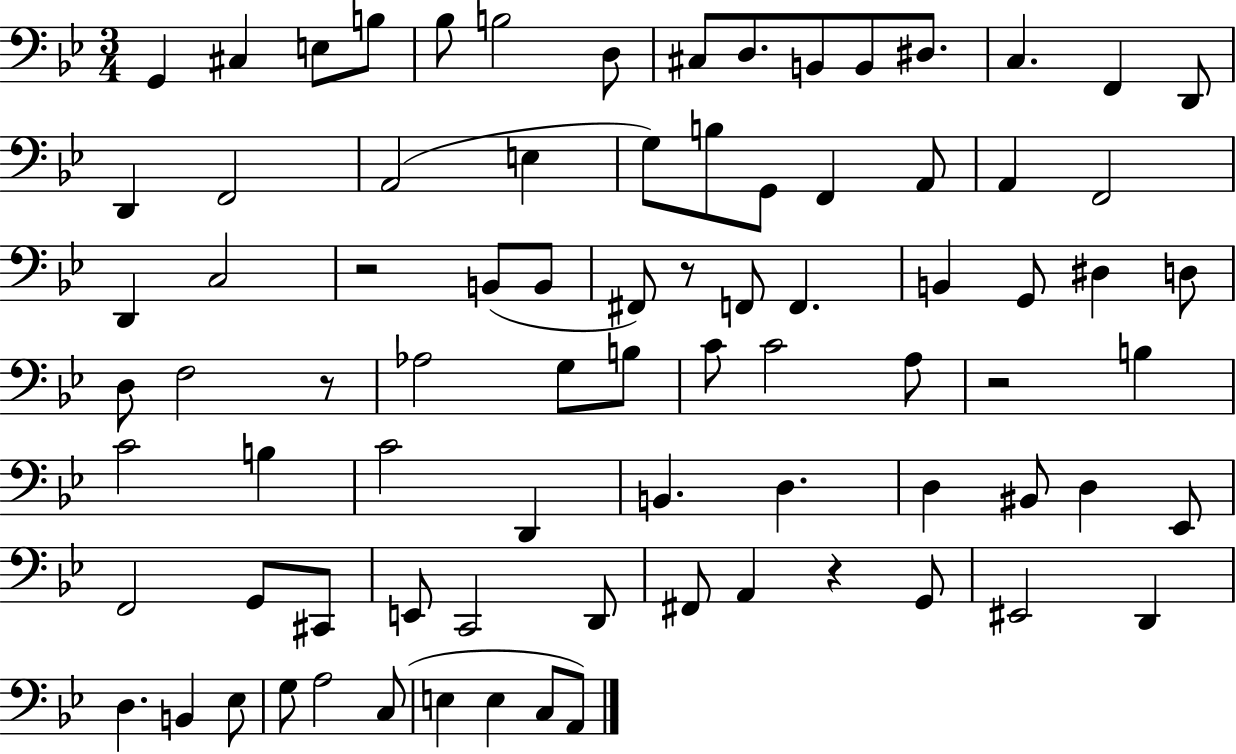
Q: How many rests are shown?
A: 5